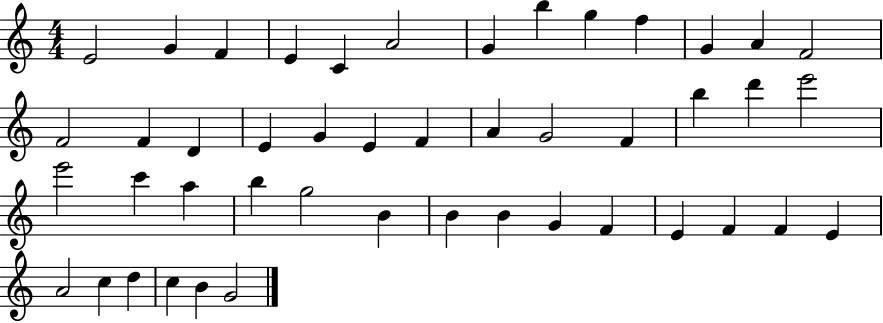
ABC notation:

X:1
T:
M:4/4
L:1/8
K:C
E4 G2 F2 | E2 C2 A4 | G2 b2 g2 f2 | G2 A2 F4 |
F4 F2 D2 | E2 G2 E2 F2 | A2 G4 F2 | b2 d'2 e'4 |
e'4 c'2 a2 | b2 g4 B2 | B2 B2 G2 F2 | E2 F2 F2 E2 |
A4 c2 d2 | c2 B2 G4 |]